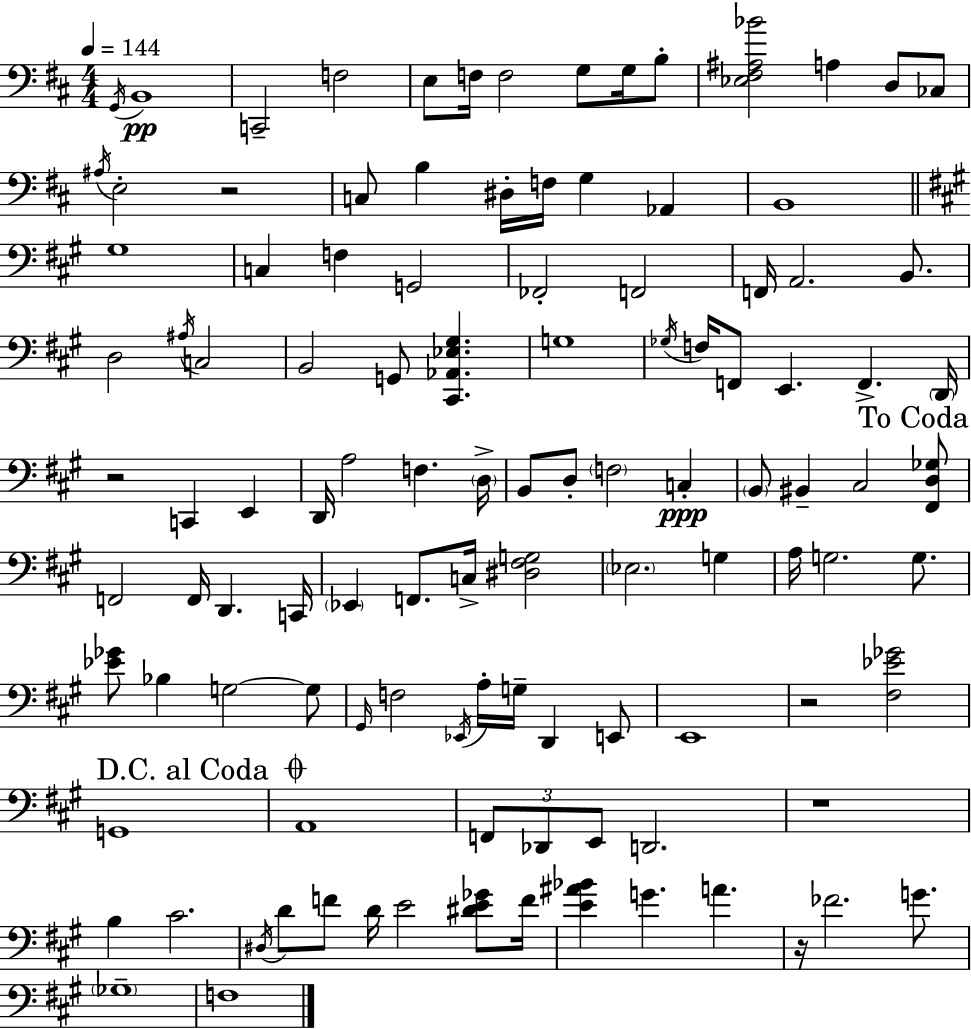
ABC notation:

X:1
T:
M:4/4
L:1/8
Q:1/4=144
K:D clef=bass
{/G,,/2} !pp!B,,8 | !tenuto!=C,,4 =F,4 | E, =F,/2 =F,4 G, G,/2 .B, | [_E,F,^A,_B]4 =A,2 D, _C, |
{/^A,/2} .E,4 z4 | =C, B,2 .^D,/2 =F,/2 G,2 _A,,2 | B,,8 ||
K:A clef=bass
G,8 | =C,2 =F,2 =G,,4 | ._F,,4 =F,,4 | =F,,/2 A,,6 B,,3/2 |
D,4 {/^A,/2} =C,4 | B,,4 =G,, [C,,_A,,_E,^G,]3 | =G,8 | {/_G,/2} =F,/2 =F,, E,,3 !accent!=F,,3 D,,/2 |
z4 =C,,2 E,,2 | D,,/2 A,4 =F,3 !accent!D,/2 | B,, .D, =F,4 !ppp!.=C,2 | B,, !tenuto!^B,,2 C,4 [F,,D,_G,] "^To Coda"|
=F,,4 =F,,/2 D,,3 =C,,/2 | _E,,2 =F,,3/2 !accent!=C,/2 [^D,^F,=G,]4 | _E,6 =G,2 | A,/2 =G,6 =G,3/2 |
[_E_G] _B,2 =G,4- =G, | {G,,/2} =F,4 {/_E,,/2} .A,/2 !tenuto!=G,/2 D,,2 =E,, | E,,8 | z4 [F,_E_G]4 |
=G,,8 "^D.C. al Coda"| !coda!A,,8 | (3=F,, _D,, E,, =D,,6 | z8 |
B,2 C6 | {/^D,/2} =D =F =D/2 E4 [^DE_G] =F/2 | [E^A_B]2 =G3 =A3 | z/2 _F6 =G3/2 |
!tenuto!_G,8 | =F,8 |]